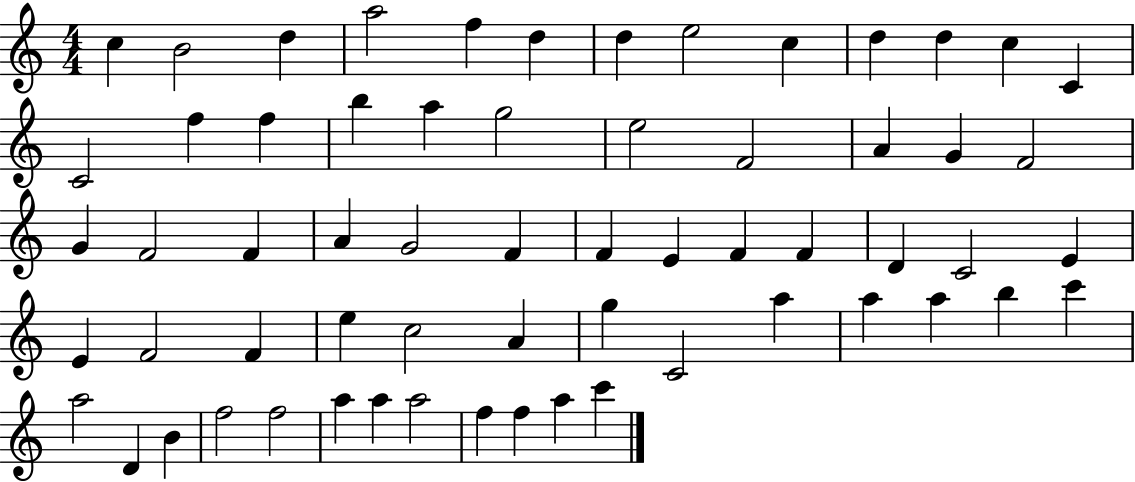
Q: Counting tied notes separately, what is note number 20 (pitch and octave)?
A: E5